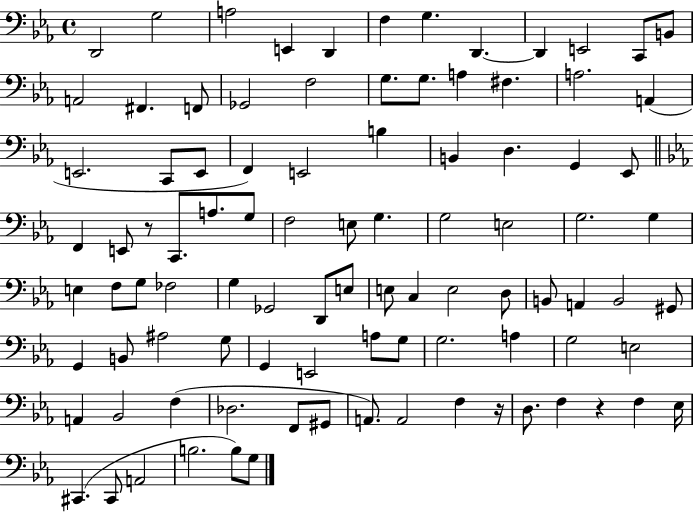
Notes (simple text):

D2/h G3/h A3/h E2/q D2/q F3/q G3/q. D2/q. D2/q E2/h C2/e B2/e A2/h F#2/q. F2/e Gb2/h F3/h G3/e. G3/e. A3/q F#3/q. A3/h. A2/q E2/h. C2/e E2/e F2/q E2/h B3/q B2/q D3/q. G2/q Eb2/e F2/q E2/e R/e C2/e. A3/e. G3/e F3/h E3/e G3/q. G3/h E3/h G3/h. G3/q E3/q F3/e G3/e Fb3/h G3/q Gb2/h D2/e E3/e E3/e C3/q E3/h D3/e B2/e A2/q B2/h G#2/e G2/q B2/e A#3/h G3/e G2/q E2/h A3/e G3/e G3/h. A3/q G3/h E3/h A2/q Bb2/h F3/q Db3/h. F2/e G#2/e A2/e. A2/h F3/q R/s D3/e. F3/q R/q F3/q Eb3/s C#2/q. C#2/e A2/h B3/h. B3/e G3/e